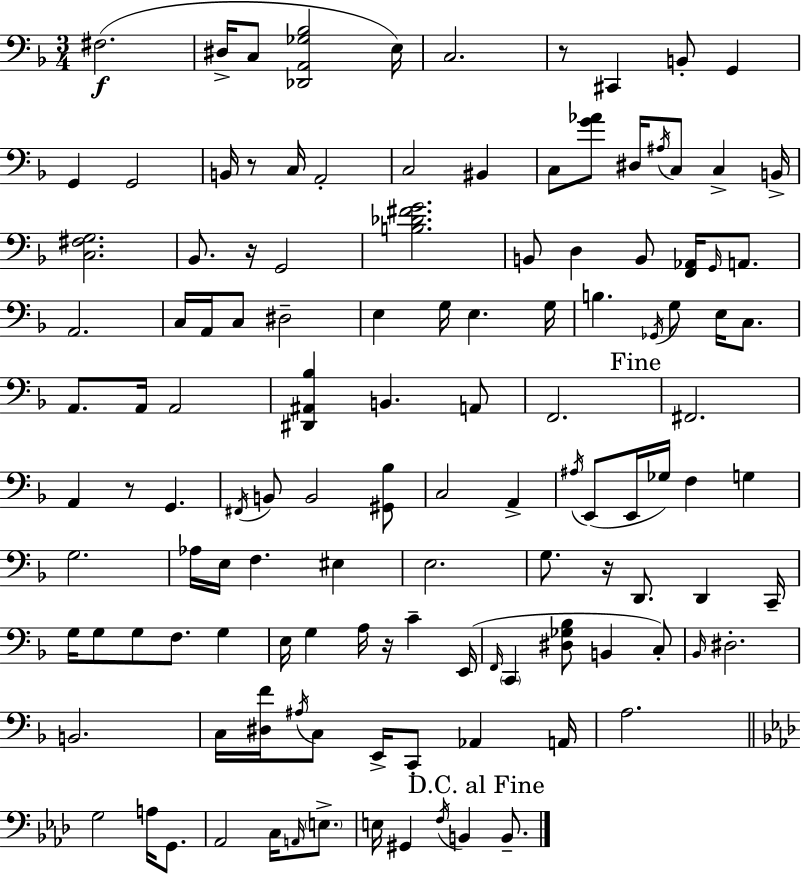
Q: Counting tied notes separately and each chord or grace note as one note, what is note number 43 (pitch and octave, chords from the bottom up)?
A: B3